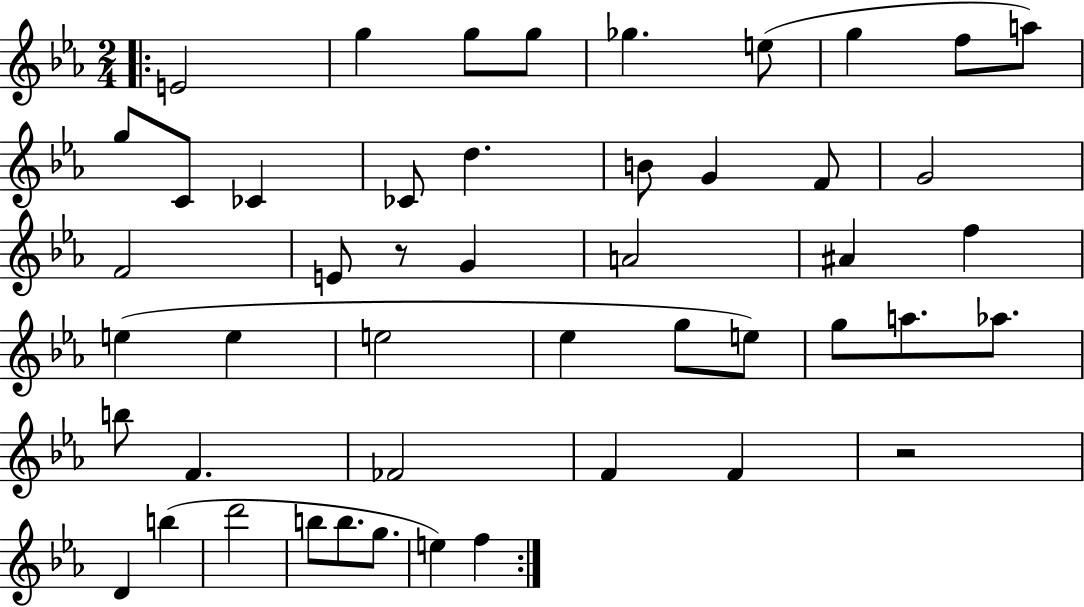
{
  \clef treble
  \numericTimeSignature
  \time 2/4
  \key ees \major
  \repeat volta 2 { \bar ".|:" e'2 | g''4 g''8 g''8 | ges''4. e''8( | g''4 f''8 a''8) | \break g''8 c'8 ces'4 | ces'8 d''4. | b'8 g'4 f'8 | g'2 | \break f'2 | e'8 r8 g'4 | a'2 | ais'4 f''4 | \break e''4( e''4 | e''2 | ees''4 g''8 e''8) | g''8 a''8. aes''8. | \break b''8 f'4. | fes'2 | f'4 f'4 | r2 | \break d'4 b''4( | d'''2 | b''8 b''8. g''8. | e''4) f''4 | \break }
}